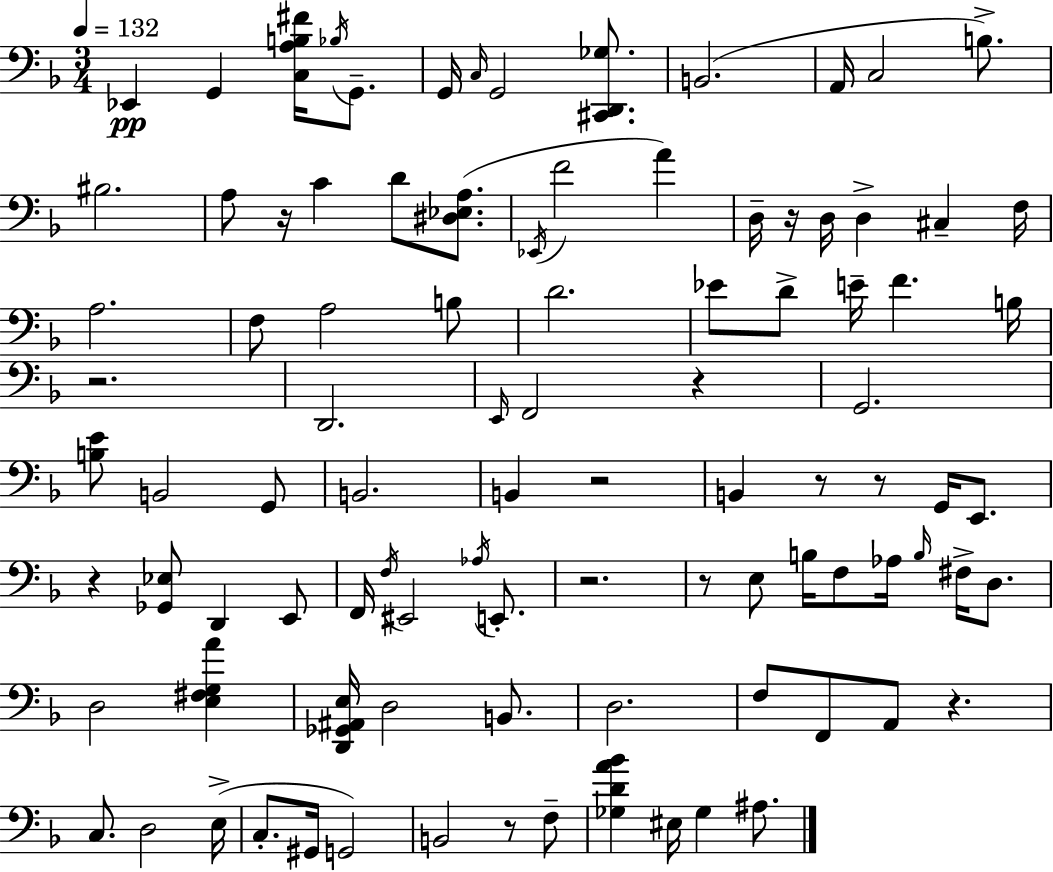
{
  \clef bass
  \numericTimeSignature
  \time 3/4
  \key d \minor
  \tempo 4 = 132
  ees,4\pp g,4 <c a b fis'>16 \acciaccatura { bes16 } g,8.-- | g,16 \grace { c16 } g,2 <cis, d, ges>8. | b,2.( | a,16 c2 b8.->) | \break bis2. | a8 r16 c'4 d'8 <dis ees a>8.( | \acciaccatura { ees,16 } f'2 a'4) | d16-- r16 d16 d4-> cis4-- f16 | \break a2. | f8 a2 b8 | d'2. | ees'8 d'8-> e'16-- f'4. b16 | \break r2. | d,2. | \grace { e,16 } f,2 r4 | g,2. | \break <b e'>8 b,2 g,8 | b,2. | b,4 r2 | b,4 r8 r8 g,16 e,8. | \break r4 <ges, ees>8 d,4 e,8 | f,16 \acciaccatura { f16 } eis,2 \acciaccatura { aes16 } e,8.-. | r2. | r8 e8 b16 f8 aes16 \grace { b16 } fis16-> d8. | \break d2 <e fis g a'>4 | <d, ges, ais, e>16 d2 b,8. | d2. | f8 f,8 a,8 r4. | \break c8. d2 e16->( | c8.-. gis,16 g,2) | b,2 r8 f8-- | <ges d' a' bes'>4 eis16 ges4 ais8. | \break \bar "|."
}